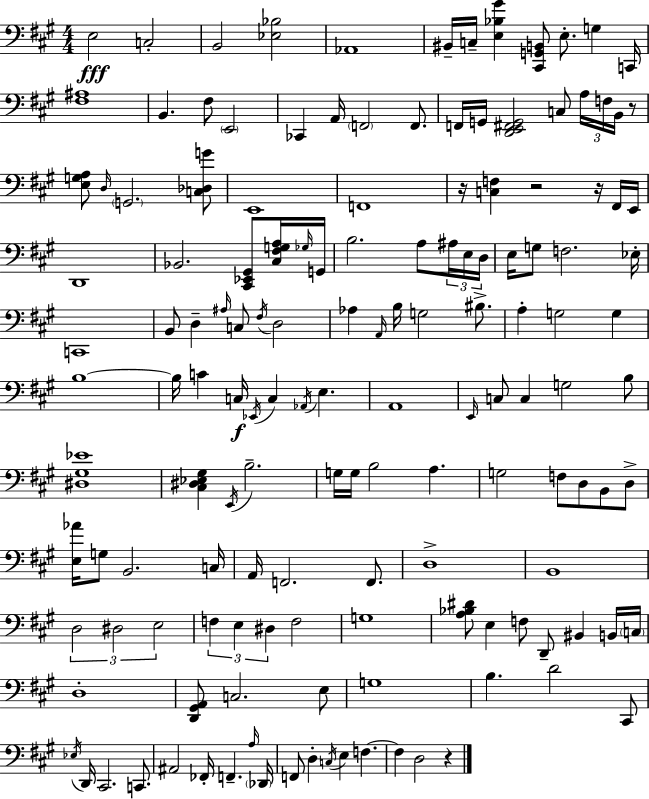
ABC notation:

X:1
T:
M:4/4
L:1/8
K:A clef=bass
!fff!E,4 .=C,4 | B,,4 [_E,_B,]4 | _A,,8 | !tenuto!^B,,/2 !tenuto!=C,/2 [E,_B,G]2 [^C,,=G,,=B,,] .E,3/2 =G,2 =C,,/2 |
[F,^A,]8 | B,,3 F, E,,4 | _C,,2 A,,/2 =F,,4 =F,,3/2 | =F,,/2 =G,,/2 [D,,E,,^F,,=G,,]4 =C, (3A,/2 =F,/2 B,,/2 z |
[E,=G,A,] {D,/2} =G,,6 [=C,_D,=G] | E,,8 | =F,,8 | z/2 [=C,=F,]2 z4 z/2 ^F,,/2 E,,/2 |
D,,8 | _B,,6 [C,,_E,,G,,] [C,F,=G,A,]/2 {_G,/2} =G,,/2 | B,6 A, (3^A,/2 E,/2 D,/2 | E,/2 =G, =F,6 ._E,/2 |
=C,,8 | B,, !tenuto!D,2 {^A,/2} =C, {/F,/2} D,4 | _A,2 {=A,,/2} B,/2 =G,4 !accent!^B,3/2 | .A,2 =G,4 =G,2 |
B,8- | B,/2 =C2 !f!=C,/2 {/_E,,/2} =C,2 {/_A,,/2} =E,3 | A,,8 | {E,,/2} =C, =C,2 =G,4 B, |
[^D,G,_E]8 | [C,^D,_E,G,]2 {/=E,,/2} !tenuto!B,6 | =G,/2 =G,/2 B,4 A,3 | =G,4 =F, D, B,, !accent!D, |
[E,_A]/2 =G, B,,6 =C,/2 | A,,/2 =F,,6 =F,,3/2 | !accent!D,8 | B,,8 |
(3D,4 ^D,4 E,4 | (3=F,2 E,2 ^D,2 =F,4 | =G,8 | [A,_B,^D] E,2 =F, !tenuto!=D,, ^B,,2 =B,,/2 =C,/2 |
.D,8 | [D,,G,,A,,] =C,6 E, | =G,8 | B,3 D4 C,, |
{/_E,/2} D,,/2 C,,6 =C,,3/2 | ^A,,4 ._F,,/2 !tenuto!=F,,3 {=A,/2} _D,,/2 | =F,, .D,2 {/=C,/2} E,2 =F,3- | =F,2 D,4 z2 |]